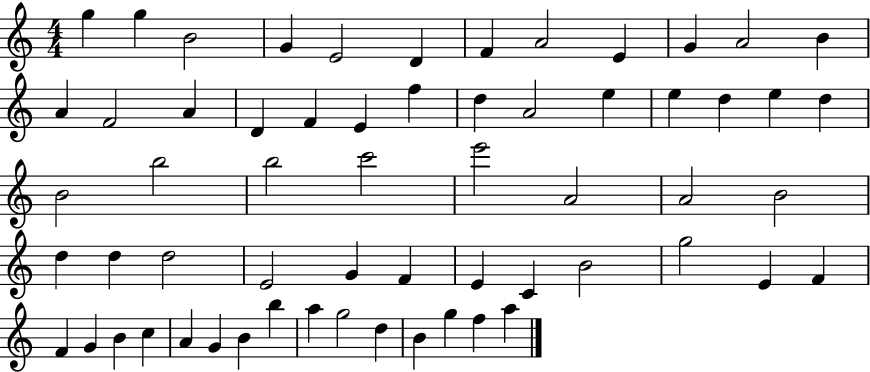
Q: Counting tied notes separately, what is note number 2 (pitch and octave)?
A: G5